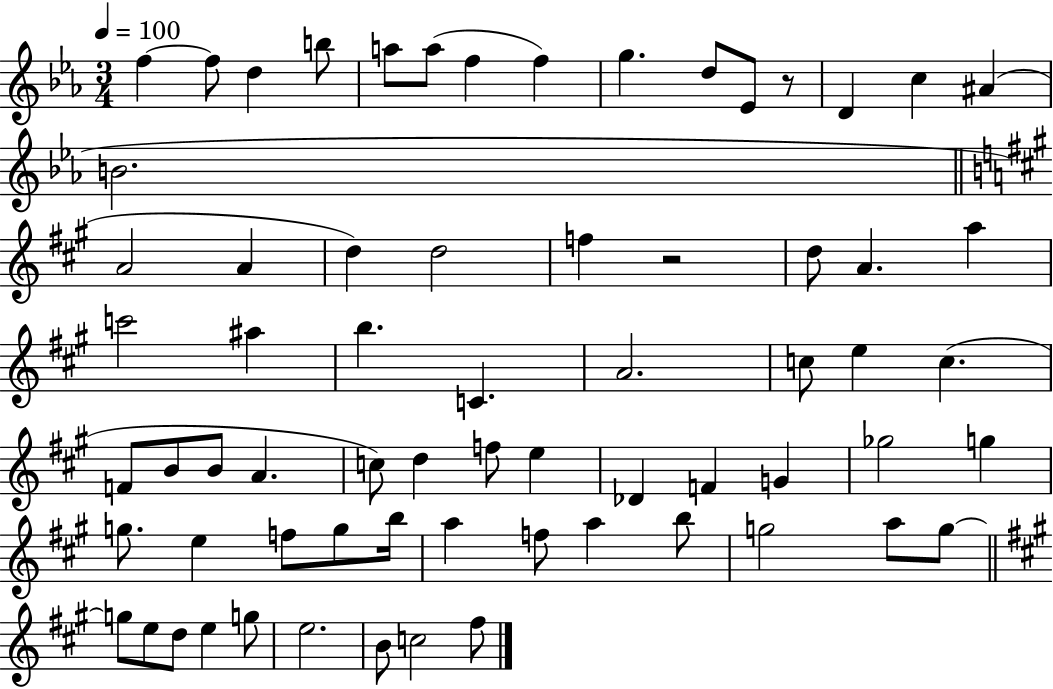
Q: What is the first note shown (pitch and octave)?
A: F5